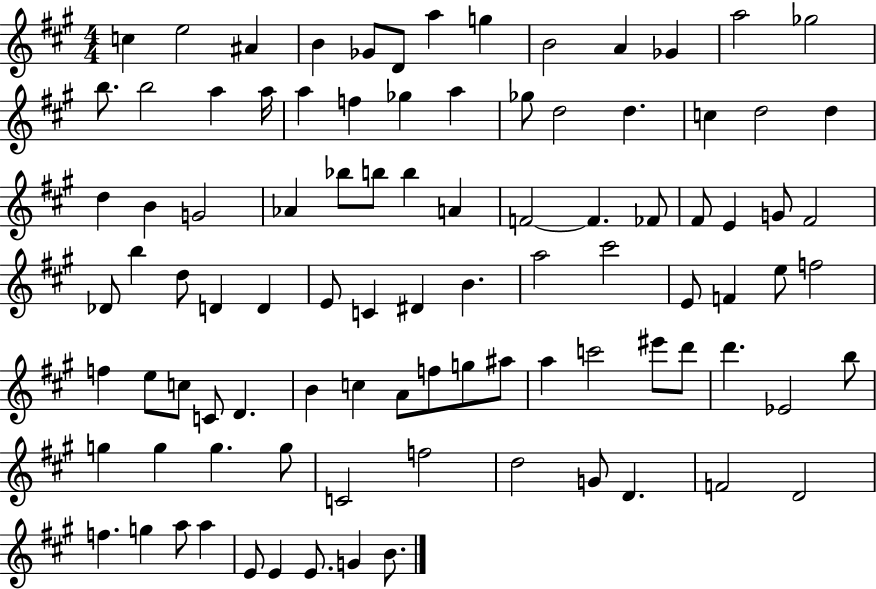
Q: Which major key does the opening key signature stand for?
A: A major